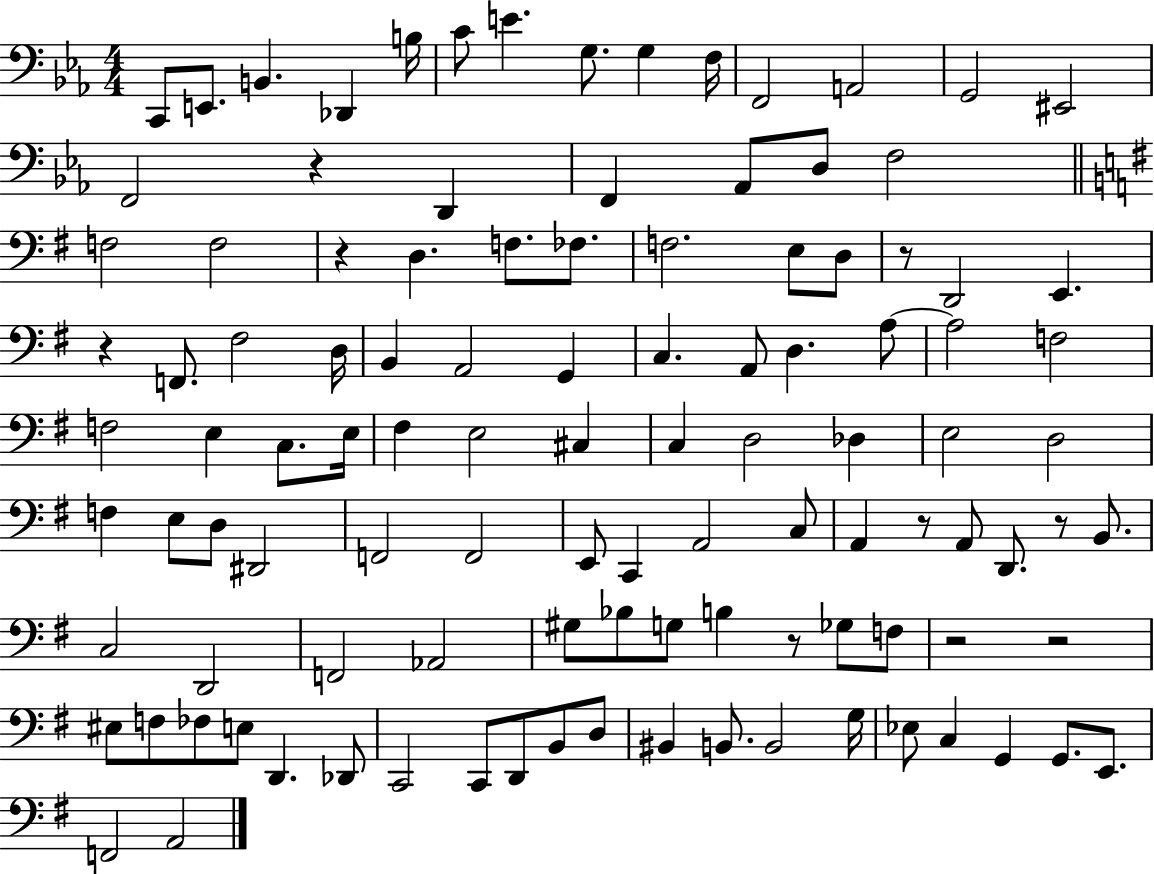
X:1
T:
M:4/4
L:1/8
K:Eb clef=bass
C,, =E,,3/2 =B,,3 _D,,2 =B,/2 | C =E3 G,3/2 G,2 F,/2 | F,,4 =A,,4 | G,,4 ^E,,4 |
F,,4 z2 D,,2 | F,,2 A,, D, F,4 ||
K:G clef=bass
=F,4 =F,4 | z2 D,3 =F,3/2 _F,3/2 | =F,6 E, D, | z D,,4 E,,3 |
z2 =F,,3/2 ^F,4 D,/2 | B,,2 A,,4 G,,2 | C,3 A,, D,3 A,- | A,4 =F,4 |
=F,4 E,2 C,3/2 E,/2 | F,2 E,4 ^C,2 | C,2 D,4 _D,2 | E,4 D,4 |
=F,2 E, D, ^D,,4 | =F,,4 =F,,4 | E,, C,,2 A,,4 C, | A,,2 z A,, D,,3/2 z B,,3/2 |
C,4 D,,4 | =F,,4 _A,,4 | ^G, _B, =G, =B,2 z _G, =F, | z4 z4 |
^E, =F, _F, =E, D,,3 _D,, | C,,4 C,, D,, B,, D, | ^B,,2 =B,,3/2 =B,,4 G,/2 | _E, C,2 G,,2 G,,3/2 =E,,3/2 |
=F,,4 A,,4 |]